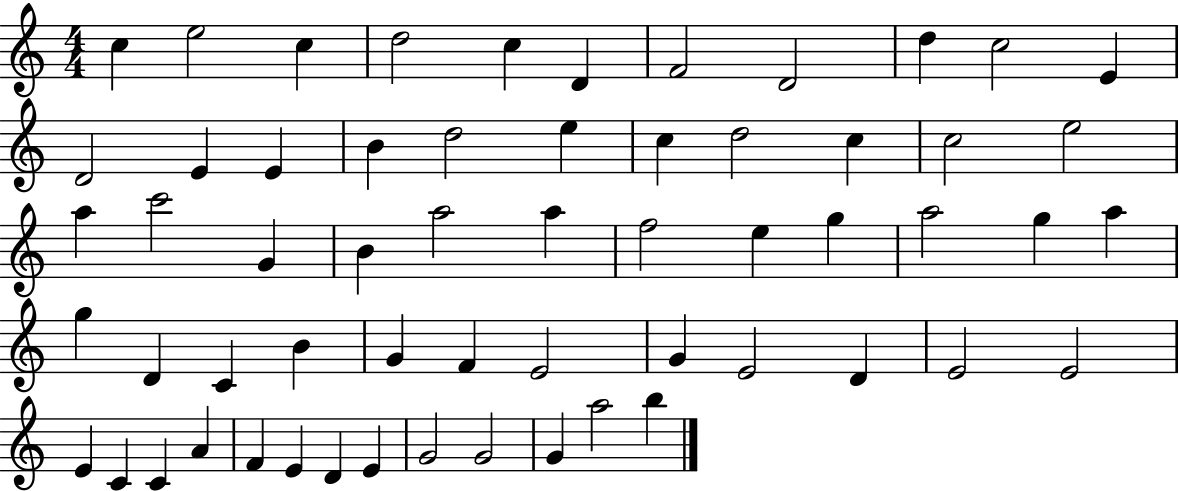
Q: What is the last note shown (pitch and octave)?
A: B5